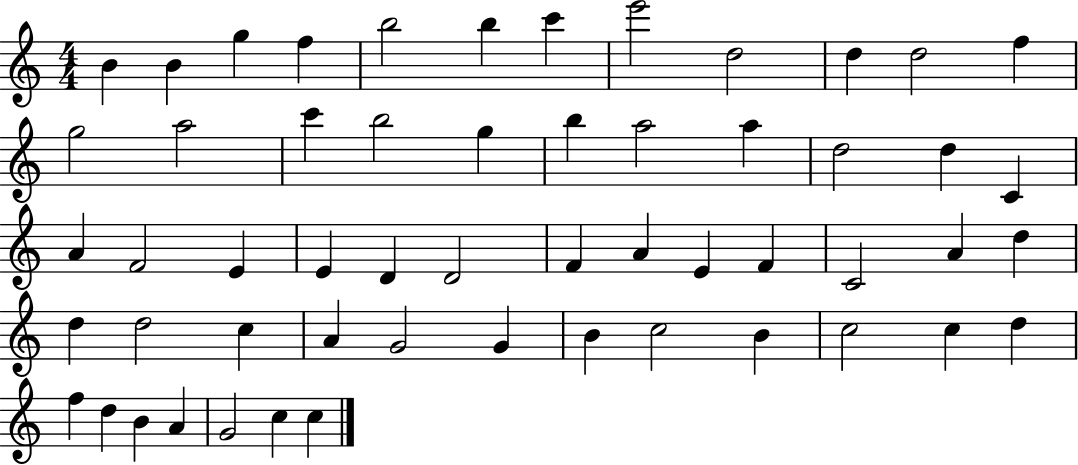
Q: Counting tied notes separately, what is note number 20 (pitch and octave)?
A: A5